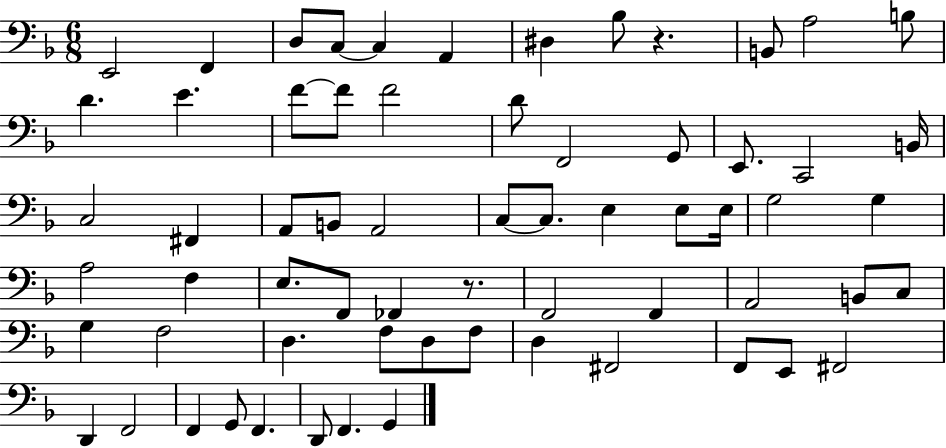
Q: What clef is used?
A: bass